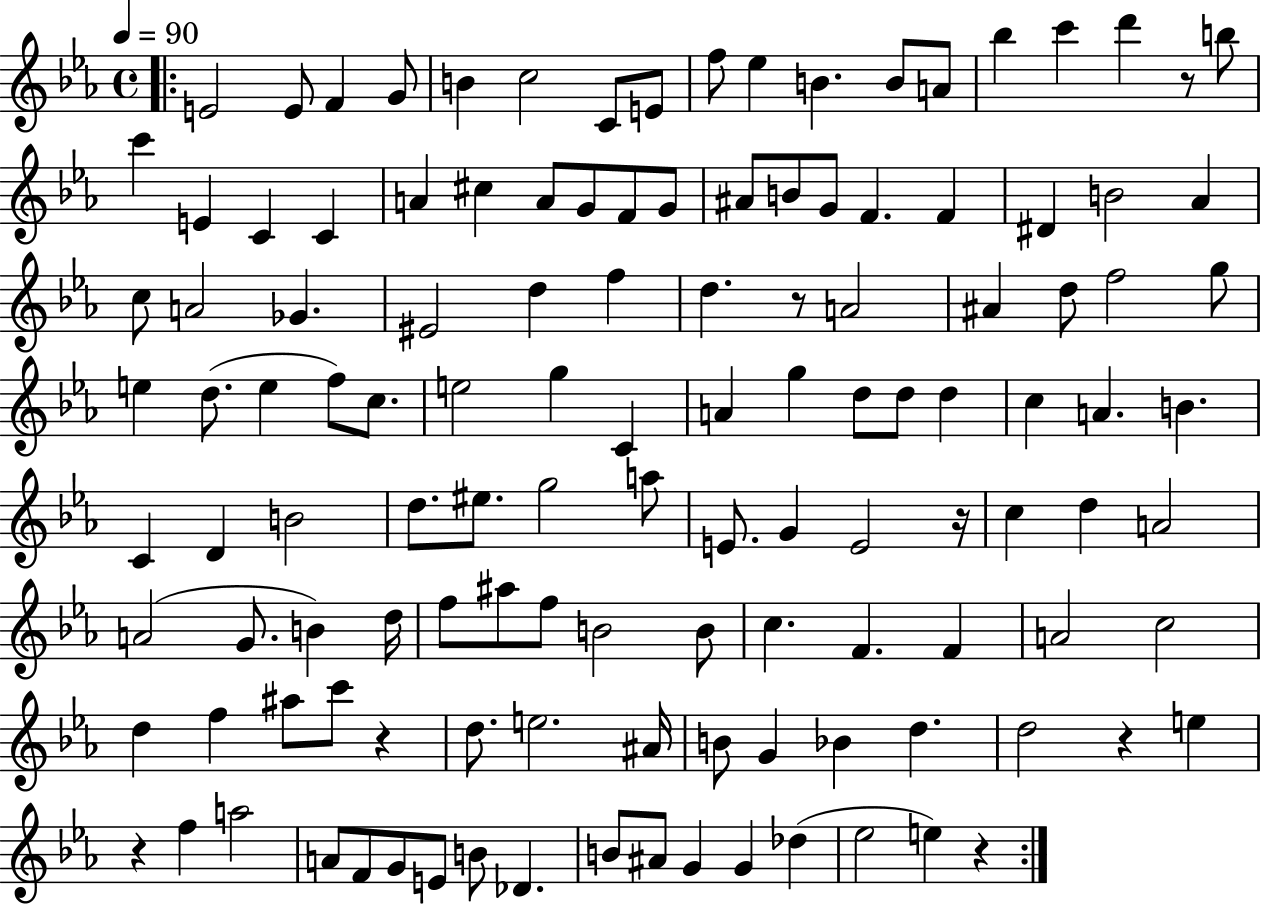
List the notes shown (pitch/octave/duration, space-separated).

E4/h E4/e F4/q G4/e B4/q C5/h C4/e E4/e F5/e Eb5/q B4/q. B4/e A4/e Bb5/q C6/q D6/q R/e B5/e C6/q E4/q C4/q C4/q A4/q C#5/q A4/e G4/e F4/e G4/e A#4/e B4/e G4/e F4/q. F4/q D#4/q B4/h Ab4/q C5/e A4/h Gb4/q. E#4/h D5/q F5/q D5/q. R/e A4/h A#4/q D5/e F5/h G5/e E5/q D5/e. E5/q F5/e C5/e. E5/h G5/q C4/q A4/q G5/q D5/e D5/e D5/q C5/q A4/q. B4/q. C4/q D4/q B4/h D5/e. E#5/e. G5/h A5/e E4/e. G4/q E4/h R/s C5/q D5/q A4/h A4/h G4/e. B4/q D5/s F5/e A#5/e F5/e B4/h B4/e C5/q. F4/q. F4/q A4/h C5/h D5/q F5/q A#5/e C6/e R/q D5/e. E5/h. A#4/s B4/e G4/q Bb4/q D5/q. D5/h R/q E5/q R/q F5/q A5/h A4/e F4/e G4/e E4/e B4/e Db4/q. B4/e A#4/e G4/q G4/q Db5/q Eb5/h E5/q R/q